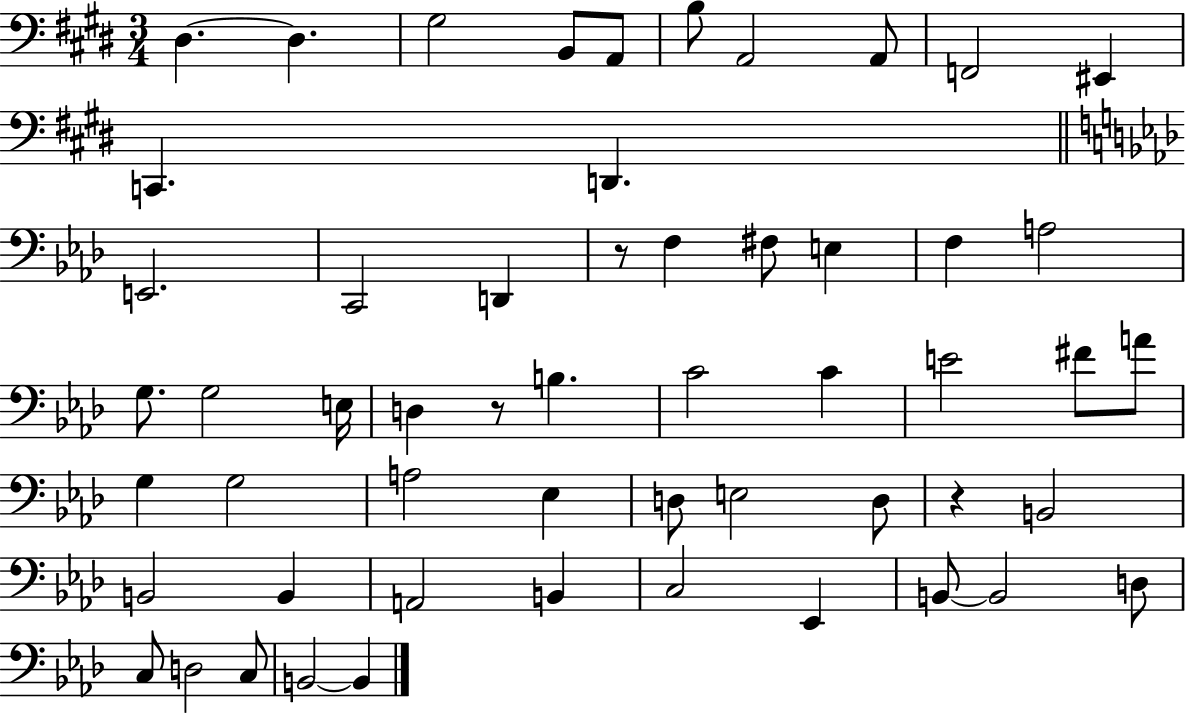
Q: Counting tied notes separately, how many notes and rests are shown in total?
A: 55